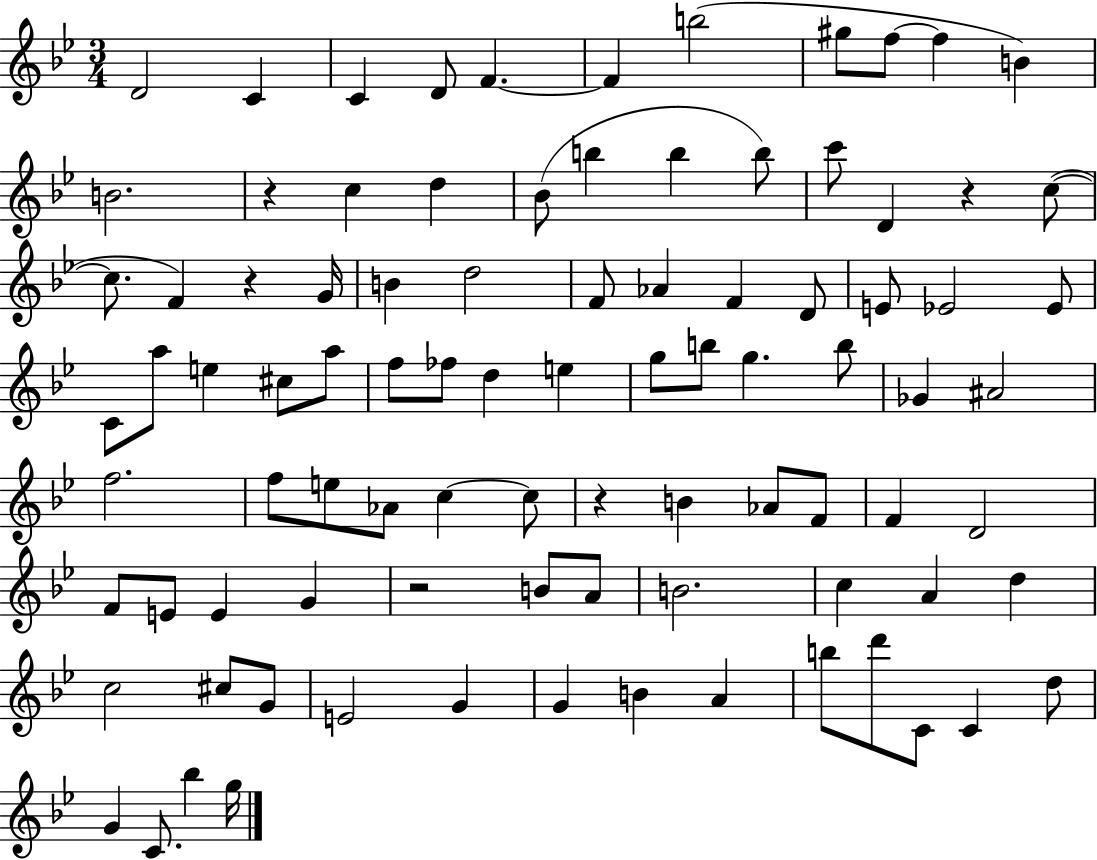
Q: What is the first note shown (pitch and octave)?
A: D4